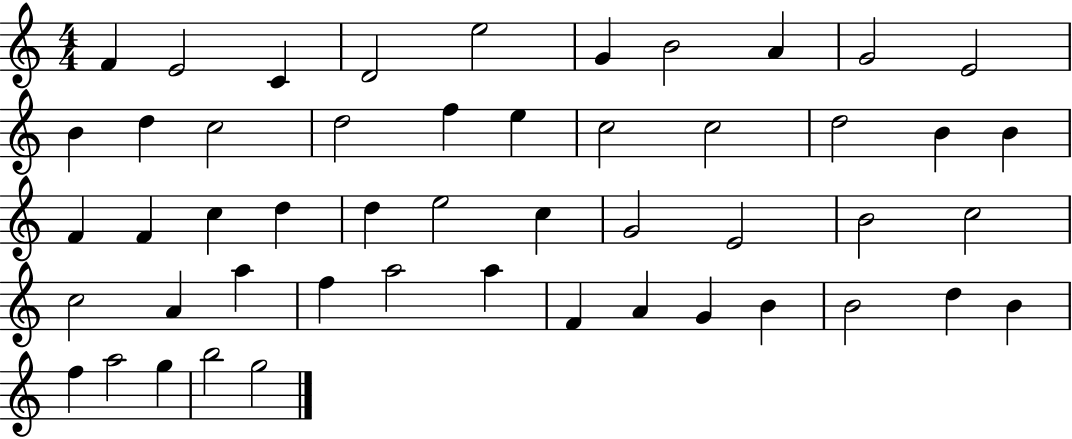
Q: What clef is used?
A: treble